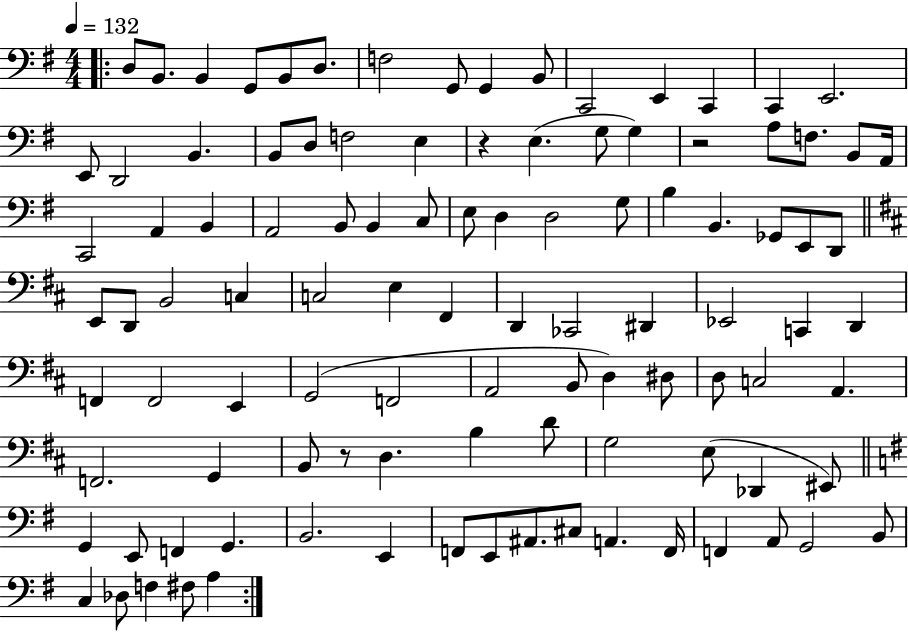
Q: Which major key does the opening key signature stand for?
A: G major